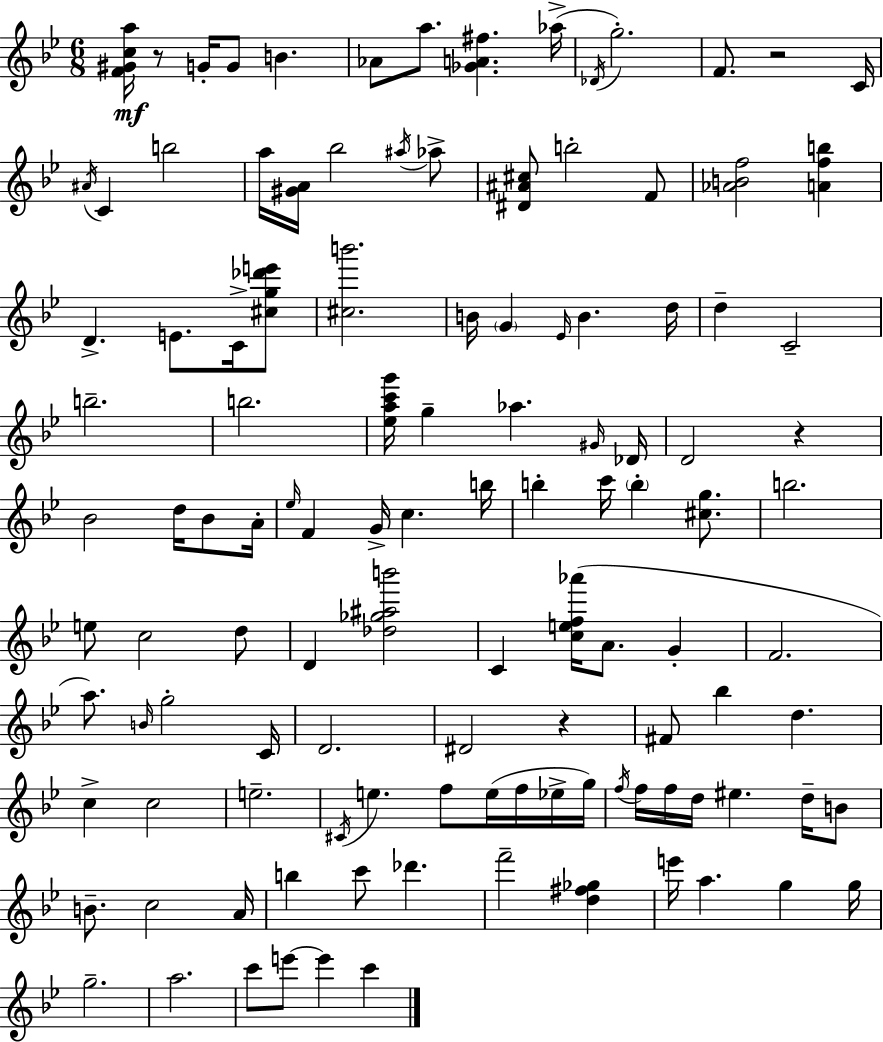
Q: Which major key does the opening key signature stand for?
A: Bb major